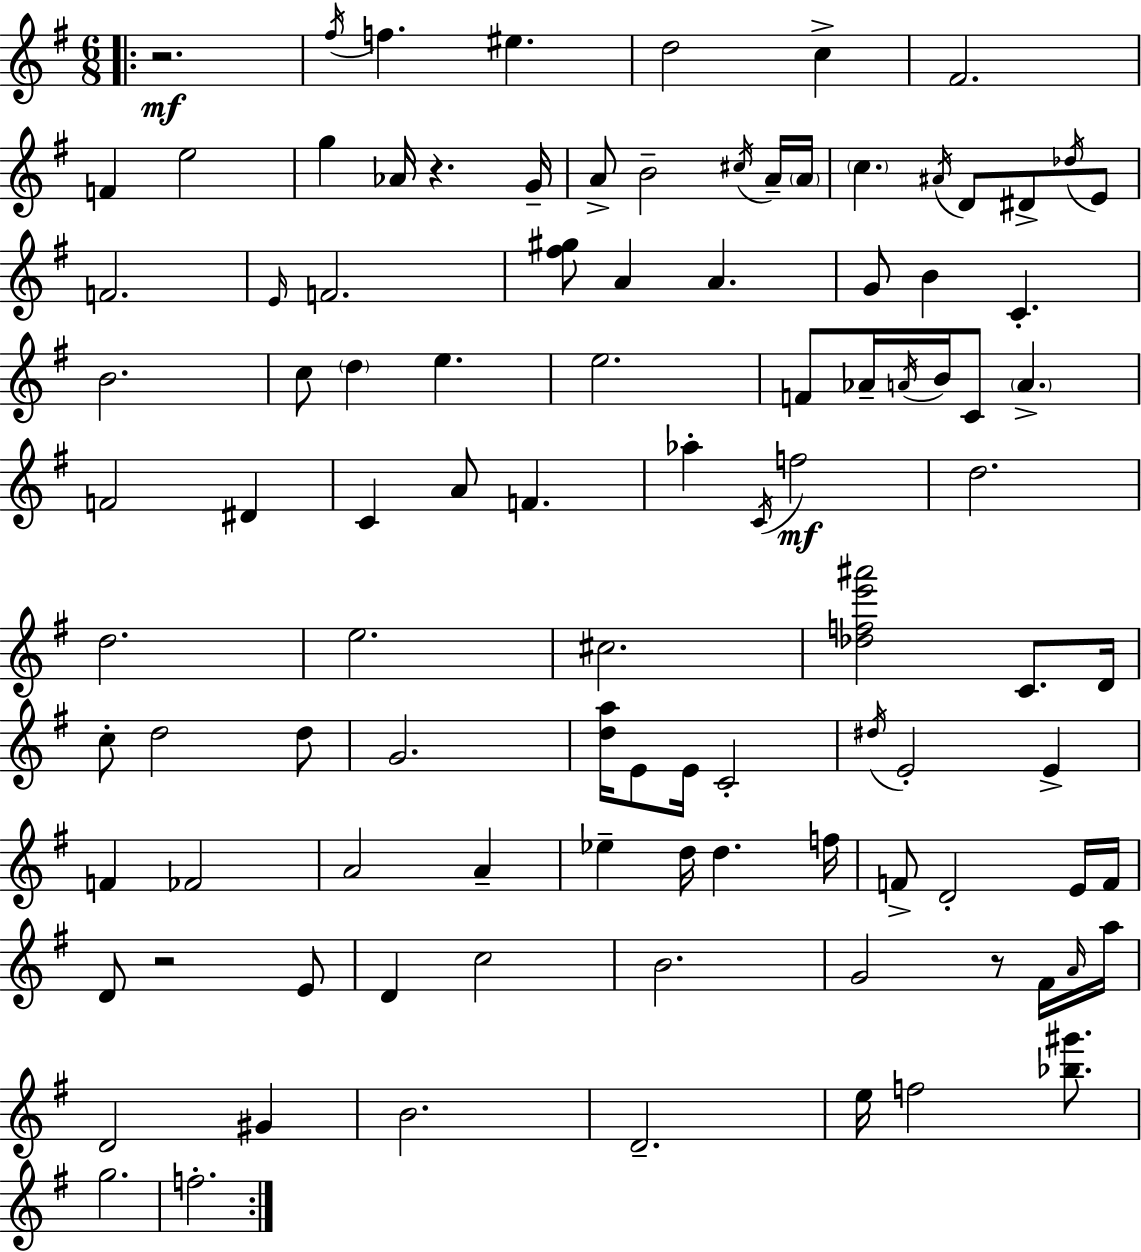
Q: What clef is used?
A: treble